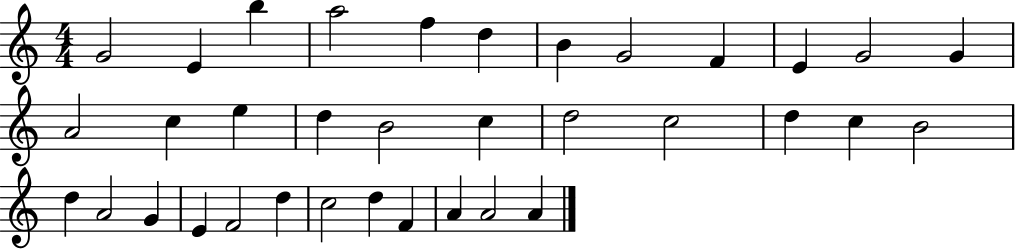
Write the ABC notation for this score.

X:1
T:
M:4/4
L:1/8
K:C
G4 E2 b2 | a4 f2 d2 | B2 G4 F2 | E2 G4 G2 |
A4 c2 e2 | d2 B4 c2 | d4 c4 | d2 c2 B4 |
d2 A4 G2 | E2 F4 d2 | c4 d2 F2 | A2 A4 A2 |]